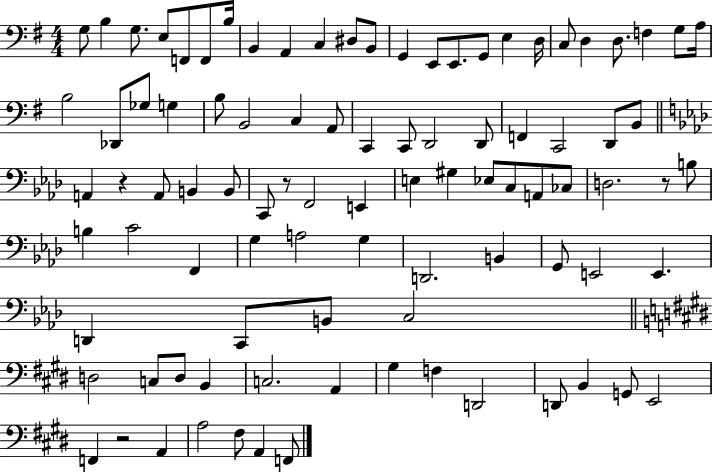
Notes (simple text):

G3/e B3/q G3/e. E3/e F2/e F2/e B3/s B2/q A2/q C3/q D#3/e B2/e G2/q E2/e E2/e. G2/e E3/q D3/s C3/e D3/q D3/e. F3/q G3/e A3/s B3/h Db2/e Gb3/e G3/q B3/e B2/h C3/q A2/e C2/q C2/e D2/h D2/e F2/q C2/h D2/e B2/e A2/q R/q A2/e B2/q B2/e C2/e R/e F2/h E2/q E3/q G#3/q Eb3/e C3/e A2/e Cb3/e D3/h. R/e B3/e B3/q C4/h F2/q G3/q A3/h G3/q D2/h. B2/q G2/e E2/h E2/q. D2/q C2/e B2/e C3/h D3/h C3/e D3/e B2/q C3/h. A2/q G#3/q F3/q D2/h D2/e B2/q G2/e E2/h F2/q R/h A2/q A3/h F#3/e A2/q F2/e